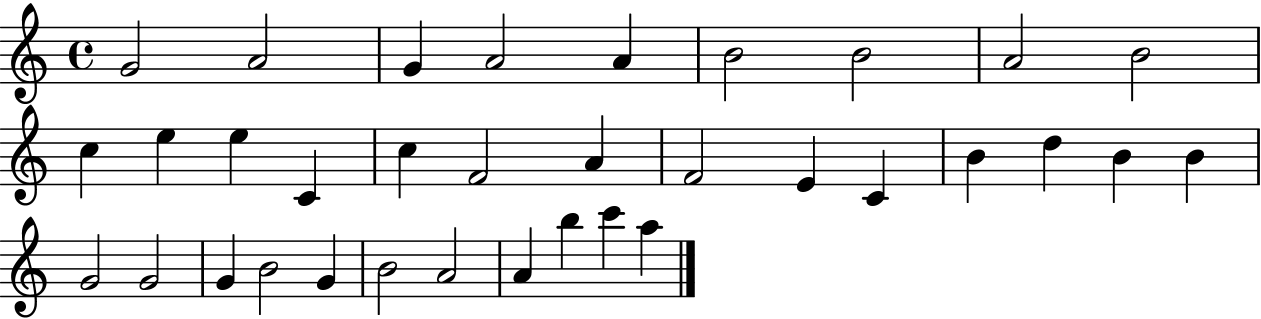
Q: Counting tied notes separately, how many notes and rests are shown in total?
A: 34